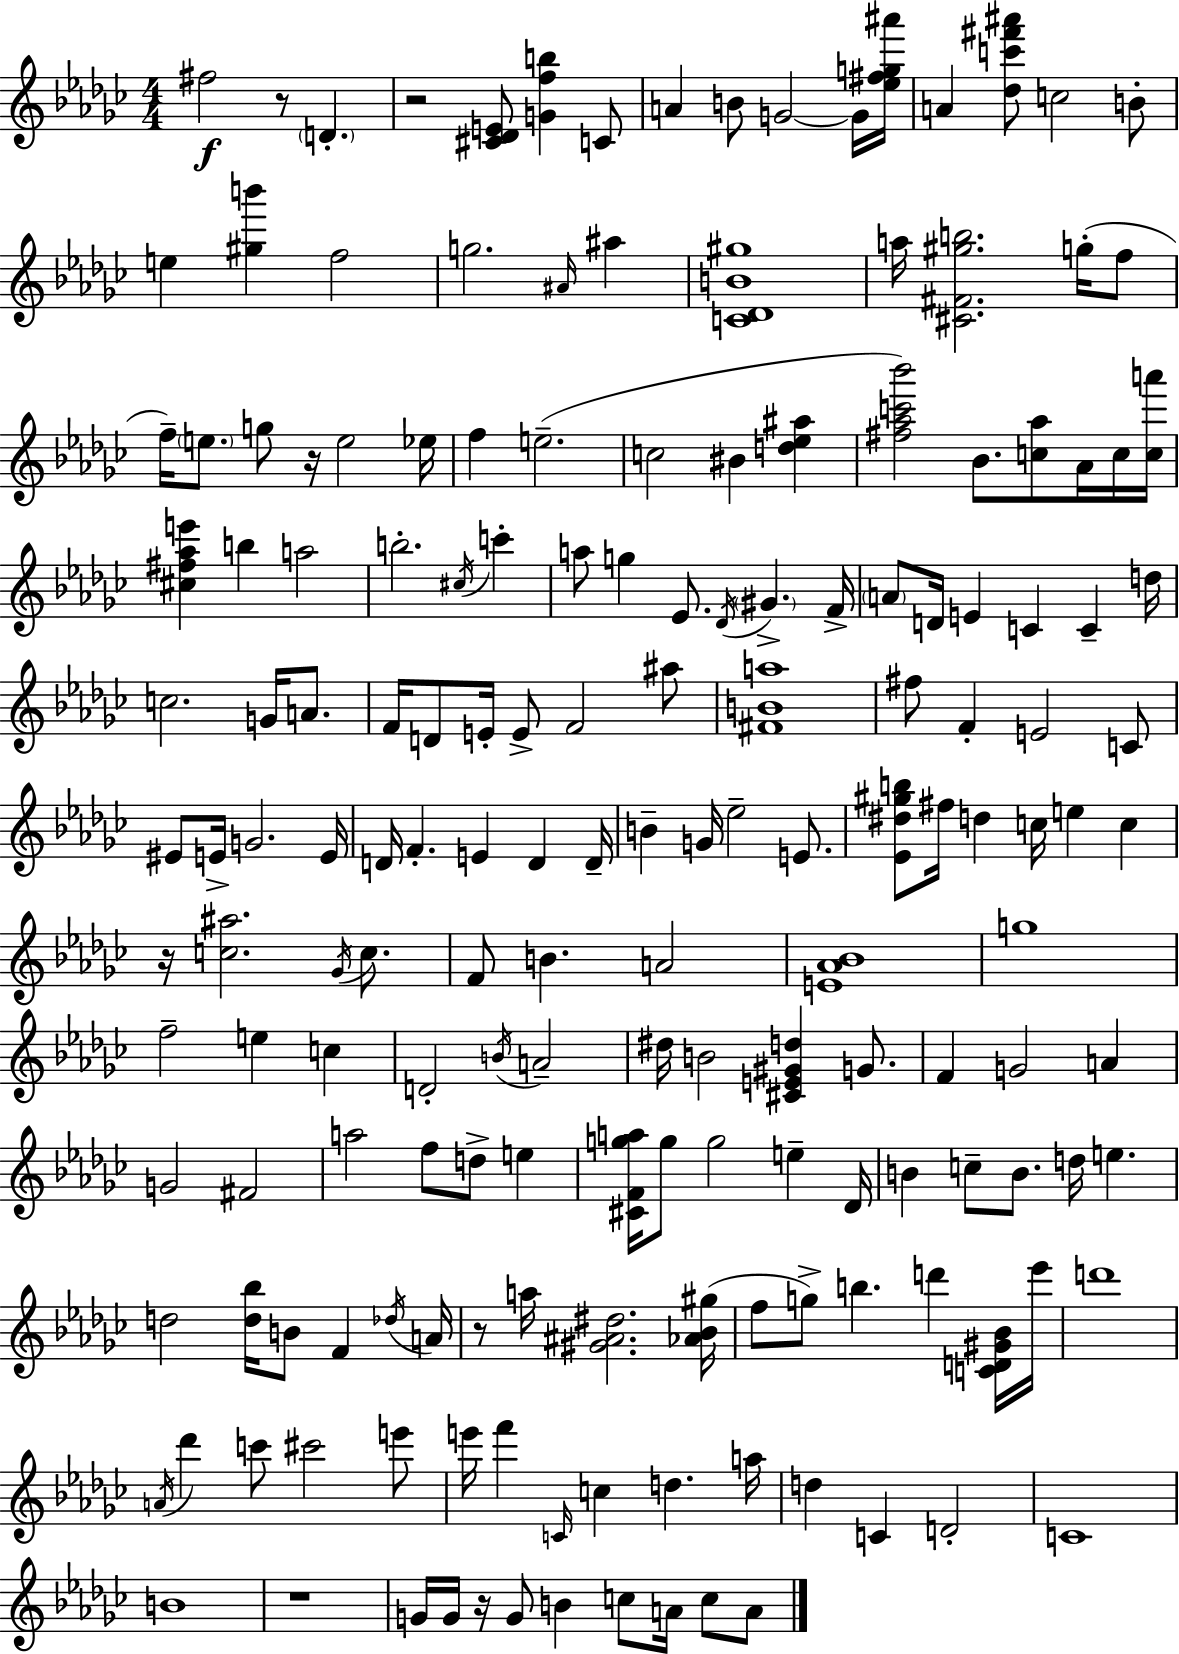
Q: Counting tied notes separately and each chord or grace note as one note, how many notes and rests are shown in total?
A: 176